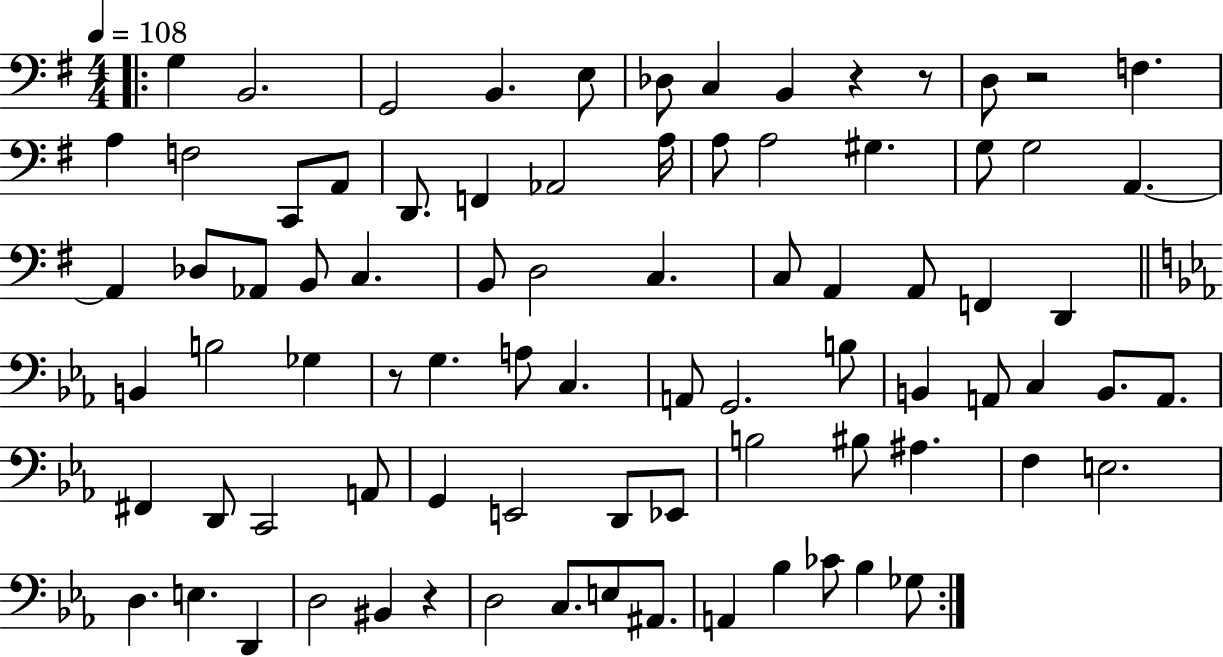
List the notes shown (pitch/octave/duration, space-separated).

G3/q B2/h. G2/h B2/q. E3/e Db3/e C3/q B2/q R/q R/e D3/e R/h F3/q. A3/q F3/h C2/e A2/e D2/e. F2/q Ab2/h A3/s A3/e A3/h G#3/q. G3/e G3/h A2/q. A2/q Db3/e Ab2/e B2/e C3/q. B2/e D3/h C3/q. C3/e A2/q A2/e F2/q D2/q B2/q B3/h Gb3/q R/e G3/q. A3/e C3/q. A2/e G2/h. B3/e B2/q A2/e C3/q B2/e. A2/e. F#2/q D2/e C2/h A2/e G2/q E2/h D2/e Eb2/e B3/h B#3/e A#3/q. F3/q E3/h. D3/q. E3/q. D2/q D3/h B#2/q R/q D3/h C3/e. E3/e A#2/e. A2/q Bb3/q Cb4/e Bb3/q Gb3/e